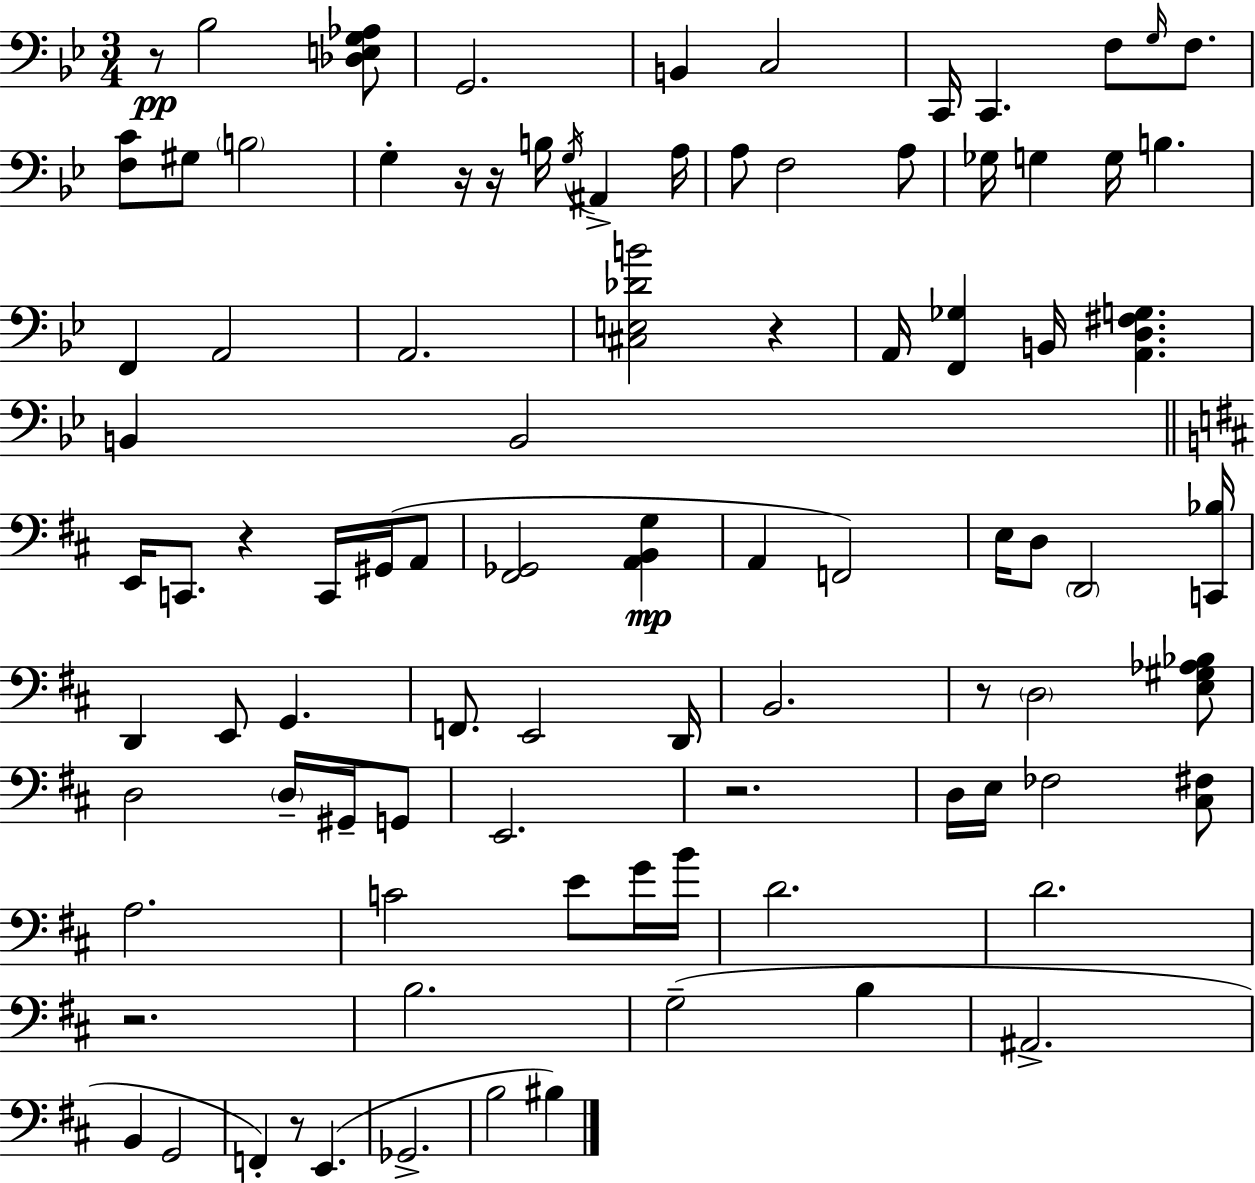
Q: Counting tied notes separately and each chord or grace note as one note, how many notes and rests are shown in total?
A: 93